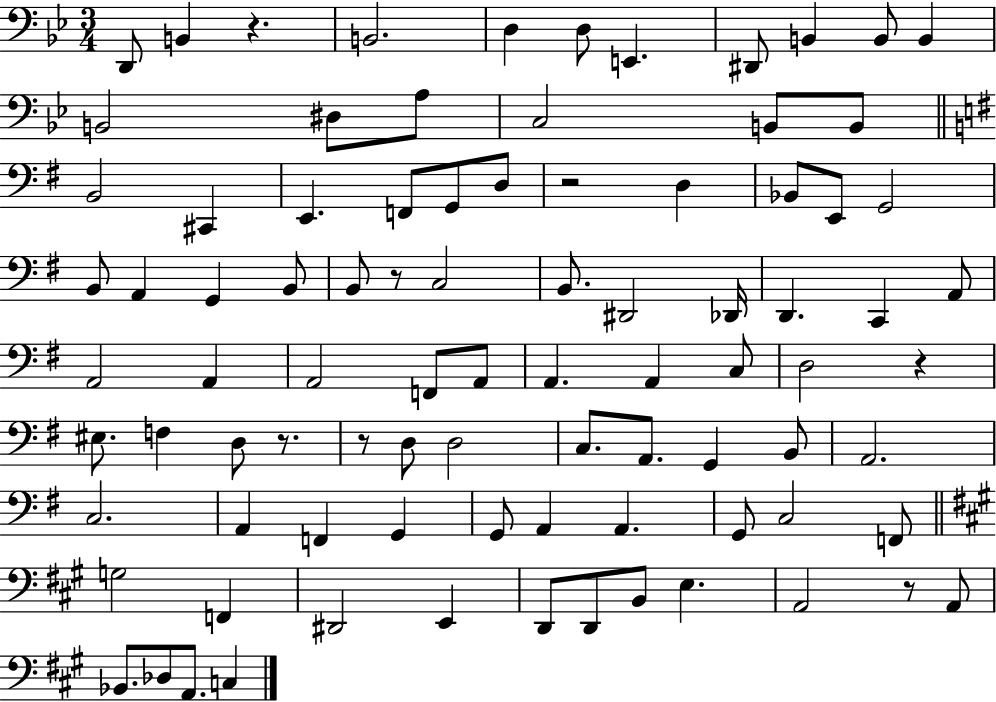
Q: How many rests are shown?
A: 7